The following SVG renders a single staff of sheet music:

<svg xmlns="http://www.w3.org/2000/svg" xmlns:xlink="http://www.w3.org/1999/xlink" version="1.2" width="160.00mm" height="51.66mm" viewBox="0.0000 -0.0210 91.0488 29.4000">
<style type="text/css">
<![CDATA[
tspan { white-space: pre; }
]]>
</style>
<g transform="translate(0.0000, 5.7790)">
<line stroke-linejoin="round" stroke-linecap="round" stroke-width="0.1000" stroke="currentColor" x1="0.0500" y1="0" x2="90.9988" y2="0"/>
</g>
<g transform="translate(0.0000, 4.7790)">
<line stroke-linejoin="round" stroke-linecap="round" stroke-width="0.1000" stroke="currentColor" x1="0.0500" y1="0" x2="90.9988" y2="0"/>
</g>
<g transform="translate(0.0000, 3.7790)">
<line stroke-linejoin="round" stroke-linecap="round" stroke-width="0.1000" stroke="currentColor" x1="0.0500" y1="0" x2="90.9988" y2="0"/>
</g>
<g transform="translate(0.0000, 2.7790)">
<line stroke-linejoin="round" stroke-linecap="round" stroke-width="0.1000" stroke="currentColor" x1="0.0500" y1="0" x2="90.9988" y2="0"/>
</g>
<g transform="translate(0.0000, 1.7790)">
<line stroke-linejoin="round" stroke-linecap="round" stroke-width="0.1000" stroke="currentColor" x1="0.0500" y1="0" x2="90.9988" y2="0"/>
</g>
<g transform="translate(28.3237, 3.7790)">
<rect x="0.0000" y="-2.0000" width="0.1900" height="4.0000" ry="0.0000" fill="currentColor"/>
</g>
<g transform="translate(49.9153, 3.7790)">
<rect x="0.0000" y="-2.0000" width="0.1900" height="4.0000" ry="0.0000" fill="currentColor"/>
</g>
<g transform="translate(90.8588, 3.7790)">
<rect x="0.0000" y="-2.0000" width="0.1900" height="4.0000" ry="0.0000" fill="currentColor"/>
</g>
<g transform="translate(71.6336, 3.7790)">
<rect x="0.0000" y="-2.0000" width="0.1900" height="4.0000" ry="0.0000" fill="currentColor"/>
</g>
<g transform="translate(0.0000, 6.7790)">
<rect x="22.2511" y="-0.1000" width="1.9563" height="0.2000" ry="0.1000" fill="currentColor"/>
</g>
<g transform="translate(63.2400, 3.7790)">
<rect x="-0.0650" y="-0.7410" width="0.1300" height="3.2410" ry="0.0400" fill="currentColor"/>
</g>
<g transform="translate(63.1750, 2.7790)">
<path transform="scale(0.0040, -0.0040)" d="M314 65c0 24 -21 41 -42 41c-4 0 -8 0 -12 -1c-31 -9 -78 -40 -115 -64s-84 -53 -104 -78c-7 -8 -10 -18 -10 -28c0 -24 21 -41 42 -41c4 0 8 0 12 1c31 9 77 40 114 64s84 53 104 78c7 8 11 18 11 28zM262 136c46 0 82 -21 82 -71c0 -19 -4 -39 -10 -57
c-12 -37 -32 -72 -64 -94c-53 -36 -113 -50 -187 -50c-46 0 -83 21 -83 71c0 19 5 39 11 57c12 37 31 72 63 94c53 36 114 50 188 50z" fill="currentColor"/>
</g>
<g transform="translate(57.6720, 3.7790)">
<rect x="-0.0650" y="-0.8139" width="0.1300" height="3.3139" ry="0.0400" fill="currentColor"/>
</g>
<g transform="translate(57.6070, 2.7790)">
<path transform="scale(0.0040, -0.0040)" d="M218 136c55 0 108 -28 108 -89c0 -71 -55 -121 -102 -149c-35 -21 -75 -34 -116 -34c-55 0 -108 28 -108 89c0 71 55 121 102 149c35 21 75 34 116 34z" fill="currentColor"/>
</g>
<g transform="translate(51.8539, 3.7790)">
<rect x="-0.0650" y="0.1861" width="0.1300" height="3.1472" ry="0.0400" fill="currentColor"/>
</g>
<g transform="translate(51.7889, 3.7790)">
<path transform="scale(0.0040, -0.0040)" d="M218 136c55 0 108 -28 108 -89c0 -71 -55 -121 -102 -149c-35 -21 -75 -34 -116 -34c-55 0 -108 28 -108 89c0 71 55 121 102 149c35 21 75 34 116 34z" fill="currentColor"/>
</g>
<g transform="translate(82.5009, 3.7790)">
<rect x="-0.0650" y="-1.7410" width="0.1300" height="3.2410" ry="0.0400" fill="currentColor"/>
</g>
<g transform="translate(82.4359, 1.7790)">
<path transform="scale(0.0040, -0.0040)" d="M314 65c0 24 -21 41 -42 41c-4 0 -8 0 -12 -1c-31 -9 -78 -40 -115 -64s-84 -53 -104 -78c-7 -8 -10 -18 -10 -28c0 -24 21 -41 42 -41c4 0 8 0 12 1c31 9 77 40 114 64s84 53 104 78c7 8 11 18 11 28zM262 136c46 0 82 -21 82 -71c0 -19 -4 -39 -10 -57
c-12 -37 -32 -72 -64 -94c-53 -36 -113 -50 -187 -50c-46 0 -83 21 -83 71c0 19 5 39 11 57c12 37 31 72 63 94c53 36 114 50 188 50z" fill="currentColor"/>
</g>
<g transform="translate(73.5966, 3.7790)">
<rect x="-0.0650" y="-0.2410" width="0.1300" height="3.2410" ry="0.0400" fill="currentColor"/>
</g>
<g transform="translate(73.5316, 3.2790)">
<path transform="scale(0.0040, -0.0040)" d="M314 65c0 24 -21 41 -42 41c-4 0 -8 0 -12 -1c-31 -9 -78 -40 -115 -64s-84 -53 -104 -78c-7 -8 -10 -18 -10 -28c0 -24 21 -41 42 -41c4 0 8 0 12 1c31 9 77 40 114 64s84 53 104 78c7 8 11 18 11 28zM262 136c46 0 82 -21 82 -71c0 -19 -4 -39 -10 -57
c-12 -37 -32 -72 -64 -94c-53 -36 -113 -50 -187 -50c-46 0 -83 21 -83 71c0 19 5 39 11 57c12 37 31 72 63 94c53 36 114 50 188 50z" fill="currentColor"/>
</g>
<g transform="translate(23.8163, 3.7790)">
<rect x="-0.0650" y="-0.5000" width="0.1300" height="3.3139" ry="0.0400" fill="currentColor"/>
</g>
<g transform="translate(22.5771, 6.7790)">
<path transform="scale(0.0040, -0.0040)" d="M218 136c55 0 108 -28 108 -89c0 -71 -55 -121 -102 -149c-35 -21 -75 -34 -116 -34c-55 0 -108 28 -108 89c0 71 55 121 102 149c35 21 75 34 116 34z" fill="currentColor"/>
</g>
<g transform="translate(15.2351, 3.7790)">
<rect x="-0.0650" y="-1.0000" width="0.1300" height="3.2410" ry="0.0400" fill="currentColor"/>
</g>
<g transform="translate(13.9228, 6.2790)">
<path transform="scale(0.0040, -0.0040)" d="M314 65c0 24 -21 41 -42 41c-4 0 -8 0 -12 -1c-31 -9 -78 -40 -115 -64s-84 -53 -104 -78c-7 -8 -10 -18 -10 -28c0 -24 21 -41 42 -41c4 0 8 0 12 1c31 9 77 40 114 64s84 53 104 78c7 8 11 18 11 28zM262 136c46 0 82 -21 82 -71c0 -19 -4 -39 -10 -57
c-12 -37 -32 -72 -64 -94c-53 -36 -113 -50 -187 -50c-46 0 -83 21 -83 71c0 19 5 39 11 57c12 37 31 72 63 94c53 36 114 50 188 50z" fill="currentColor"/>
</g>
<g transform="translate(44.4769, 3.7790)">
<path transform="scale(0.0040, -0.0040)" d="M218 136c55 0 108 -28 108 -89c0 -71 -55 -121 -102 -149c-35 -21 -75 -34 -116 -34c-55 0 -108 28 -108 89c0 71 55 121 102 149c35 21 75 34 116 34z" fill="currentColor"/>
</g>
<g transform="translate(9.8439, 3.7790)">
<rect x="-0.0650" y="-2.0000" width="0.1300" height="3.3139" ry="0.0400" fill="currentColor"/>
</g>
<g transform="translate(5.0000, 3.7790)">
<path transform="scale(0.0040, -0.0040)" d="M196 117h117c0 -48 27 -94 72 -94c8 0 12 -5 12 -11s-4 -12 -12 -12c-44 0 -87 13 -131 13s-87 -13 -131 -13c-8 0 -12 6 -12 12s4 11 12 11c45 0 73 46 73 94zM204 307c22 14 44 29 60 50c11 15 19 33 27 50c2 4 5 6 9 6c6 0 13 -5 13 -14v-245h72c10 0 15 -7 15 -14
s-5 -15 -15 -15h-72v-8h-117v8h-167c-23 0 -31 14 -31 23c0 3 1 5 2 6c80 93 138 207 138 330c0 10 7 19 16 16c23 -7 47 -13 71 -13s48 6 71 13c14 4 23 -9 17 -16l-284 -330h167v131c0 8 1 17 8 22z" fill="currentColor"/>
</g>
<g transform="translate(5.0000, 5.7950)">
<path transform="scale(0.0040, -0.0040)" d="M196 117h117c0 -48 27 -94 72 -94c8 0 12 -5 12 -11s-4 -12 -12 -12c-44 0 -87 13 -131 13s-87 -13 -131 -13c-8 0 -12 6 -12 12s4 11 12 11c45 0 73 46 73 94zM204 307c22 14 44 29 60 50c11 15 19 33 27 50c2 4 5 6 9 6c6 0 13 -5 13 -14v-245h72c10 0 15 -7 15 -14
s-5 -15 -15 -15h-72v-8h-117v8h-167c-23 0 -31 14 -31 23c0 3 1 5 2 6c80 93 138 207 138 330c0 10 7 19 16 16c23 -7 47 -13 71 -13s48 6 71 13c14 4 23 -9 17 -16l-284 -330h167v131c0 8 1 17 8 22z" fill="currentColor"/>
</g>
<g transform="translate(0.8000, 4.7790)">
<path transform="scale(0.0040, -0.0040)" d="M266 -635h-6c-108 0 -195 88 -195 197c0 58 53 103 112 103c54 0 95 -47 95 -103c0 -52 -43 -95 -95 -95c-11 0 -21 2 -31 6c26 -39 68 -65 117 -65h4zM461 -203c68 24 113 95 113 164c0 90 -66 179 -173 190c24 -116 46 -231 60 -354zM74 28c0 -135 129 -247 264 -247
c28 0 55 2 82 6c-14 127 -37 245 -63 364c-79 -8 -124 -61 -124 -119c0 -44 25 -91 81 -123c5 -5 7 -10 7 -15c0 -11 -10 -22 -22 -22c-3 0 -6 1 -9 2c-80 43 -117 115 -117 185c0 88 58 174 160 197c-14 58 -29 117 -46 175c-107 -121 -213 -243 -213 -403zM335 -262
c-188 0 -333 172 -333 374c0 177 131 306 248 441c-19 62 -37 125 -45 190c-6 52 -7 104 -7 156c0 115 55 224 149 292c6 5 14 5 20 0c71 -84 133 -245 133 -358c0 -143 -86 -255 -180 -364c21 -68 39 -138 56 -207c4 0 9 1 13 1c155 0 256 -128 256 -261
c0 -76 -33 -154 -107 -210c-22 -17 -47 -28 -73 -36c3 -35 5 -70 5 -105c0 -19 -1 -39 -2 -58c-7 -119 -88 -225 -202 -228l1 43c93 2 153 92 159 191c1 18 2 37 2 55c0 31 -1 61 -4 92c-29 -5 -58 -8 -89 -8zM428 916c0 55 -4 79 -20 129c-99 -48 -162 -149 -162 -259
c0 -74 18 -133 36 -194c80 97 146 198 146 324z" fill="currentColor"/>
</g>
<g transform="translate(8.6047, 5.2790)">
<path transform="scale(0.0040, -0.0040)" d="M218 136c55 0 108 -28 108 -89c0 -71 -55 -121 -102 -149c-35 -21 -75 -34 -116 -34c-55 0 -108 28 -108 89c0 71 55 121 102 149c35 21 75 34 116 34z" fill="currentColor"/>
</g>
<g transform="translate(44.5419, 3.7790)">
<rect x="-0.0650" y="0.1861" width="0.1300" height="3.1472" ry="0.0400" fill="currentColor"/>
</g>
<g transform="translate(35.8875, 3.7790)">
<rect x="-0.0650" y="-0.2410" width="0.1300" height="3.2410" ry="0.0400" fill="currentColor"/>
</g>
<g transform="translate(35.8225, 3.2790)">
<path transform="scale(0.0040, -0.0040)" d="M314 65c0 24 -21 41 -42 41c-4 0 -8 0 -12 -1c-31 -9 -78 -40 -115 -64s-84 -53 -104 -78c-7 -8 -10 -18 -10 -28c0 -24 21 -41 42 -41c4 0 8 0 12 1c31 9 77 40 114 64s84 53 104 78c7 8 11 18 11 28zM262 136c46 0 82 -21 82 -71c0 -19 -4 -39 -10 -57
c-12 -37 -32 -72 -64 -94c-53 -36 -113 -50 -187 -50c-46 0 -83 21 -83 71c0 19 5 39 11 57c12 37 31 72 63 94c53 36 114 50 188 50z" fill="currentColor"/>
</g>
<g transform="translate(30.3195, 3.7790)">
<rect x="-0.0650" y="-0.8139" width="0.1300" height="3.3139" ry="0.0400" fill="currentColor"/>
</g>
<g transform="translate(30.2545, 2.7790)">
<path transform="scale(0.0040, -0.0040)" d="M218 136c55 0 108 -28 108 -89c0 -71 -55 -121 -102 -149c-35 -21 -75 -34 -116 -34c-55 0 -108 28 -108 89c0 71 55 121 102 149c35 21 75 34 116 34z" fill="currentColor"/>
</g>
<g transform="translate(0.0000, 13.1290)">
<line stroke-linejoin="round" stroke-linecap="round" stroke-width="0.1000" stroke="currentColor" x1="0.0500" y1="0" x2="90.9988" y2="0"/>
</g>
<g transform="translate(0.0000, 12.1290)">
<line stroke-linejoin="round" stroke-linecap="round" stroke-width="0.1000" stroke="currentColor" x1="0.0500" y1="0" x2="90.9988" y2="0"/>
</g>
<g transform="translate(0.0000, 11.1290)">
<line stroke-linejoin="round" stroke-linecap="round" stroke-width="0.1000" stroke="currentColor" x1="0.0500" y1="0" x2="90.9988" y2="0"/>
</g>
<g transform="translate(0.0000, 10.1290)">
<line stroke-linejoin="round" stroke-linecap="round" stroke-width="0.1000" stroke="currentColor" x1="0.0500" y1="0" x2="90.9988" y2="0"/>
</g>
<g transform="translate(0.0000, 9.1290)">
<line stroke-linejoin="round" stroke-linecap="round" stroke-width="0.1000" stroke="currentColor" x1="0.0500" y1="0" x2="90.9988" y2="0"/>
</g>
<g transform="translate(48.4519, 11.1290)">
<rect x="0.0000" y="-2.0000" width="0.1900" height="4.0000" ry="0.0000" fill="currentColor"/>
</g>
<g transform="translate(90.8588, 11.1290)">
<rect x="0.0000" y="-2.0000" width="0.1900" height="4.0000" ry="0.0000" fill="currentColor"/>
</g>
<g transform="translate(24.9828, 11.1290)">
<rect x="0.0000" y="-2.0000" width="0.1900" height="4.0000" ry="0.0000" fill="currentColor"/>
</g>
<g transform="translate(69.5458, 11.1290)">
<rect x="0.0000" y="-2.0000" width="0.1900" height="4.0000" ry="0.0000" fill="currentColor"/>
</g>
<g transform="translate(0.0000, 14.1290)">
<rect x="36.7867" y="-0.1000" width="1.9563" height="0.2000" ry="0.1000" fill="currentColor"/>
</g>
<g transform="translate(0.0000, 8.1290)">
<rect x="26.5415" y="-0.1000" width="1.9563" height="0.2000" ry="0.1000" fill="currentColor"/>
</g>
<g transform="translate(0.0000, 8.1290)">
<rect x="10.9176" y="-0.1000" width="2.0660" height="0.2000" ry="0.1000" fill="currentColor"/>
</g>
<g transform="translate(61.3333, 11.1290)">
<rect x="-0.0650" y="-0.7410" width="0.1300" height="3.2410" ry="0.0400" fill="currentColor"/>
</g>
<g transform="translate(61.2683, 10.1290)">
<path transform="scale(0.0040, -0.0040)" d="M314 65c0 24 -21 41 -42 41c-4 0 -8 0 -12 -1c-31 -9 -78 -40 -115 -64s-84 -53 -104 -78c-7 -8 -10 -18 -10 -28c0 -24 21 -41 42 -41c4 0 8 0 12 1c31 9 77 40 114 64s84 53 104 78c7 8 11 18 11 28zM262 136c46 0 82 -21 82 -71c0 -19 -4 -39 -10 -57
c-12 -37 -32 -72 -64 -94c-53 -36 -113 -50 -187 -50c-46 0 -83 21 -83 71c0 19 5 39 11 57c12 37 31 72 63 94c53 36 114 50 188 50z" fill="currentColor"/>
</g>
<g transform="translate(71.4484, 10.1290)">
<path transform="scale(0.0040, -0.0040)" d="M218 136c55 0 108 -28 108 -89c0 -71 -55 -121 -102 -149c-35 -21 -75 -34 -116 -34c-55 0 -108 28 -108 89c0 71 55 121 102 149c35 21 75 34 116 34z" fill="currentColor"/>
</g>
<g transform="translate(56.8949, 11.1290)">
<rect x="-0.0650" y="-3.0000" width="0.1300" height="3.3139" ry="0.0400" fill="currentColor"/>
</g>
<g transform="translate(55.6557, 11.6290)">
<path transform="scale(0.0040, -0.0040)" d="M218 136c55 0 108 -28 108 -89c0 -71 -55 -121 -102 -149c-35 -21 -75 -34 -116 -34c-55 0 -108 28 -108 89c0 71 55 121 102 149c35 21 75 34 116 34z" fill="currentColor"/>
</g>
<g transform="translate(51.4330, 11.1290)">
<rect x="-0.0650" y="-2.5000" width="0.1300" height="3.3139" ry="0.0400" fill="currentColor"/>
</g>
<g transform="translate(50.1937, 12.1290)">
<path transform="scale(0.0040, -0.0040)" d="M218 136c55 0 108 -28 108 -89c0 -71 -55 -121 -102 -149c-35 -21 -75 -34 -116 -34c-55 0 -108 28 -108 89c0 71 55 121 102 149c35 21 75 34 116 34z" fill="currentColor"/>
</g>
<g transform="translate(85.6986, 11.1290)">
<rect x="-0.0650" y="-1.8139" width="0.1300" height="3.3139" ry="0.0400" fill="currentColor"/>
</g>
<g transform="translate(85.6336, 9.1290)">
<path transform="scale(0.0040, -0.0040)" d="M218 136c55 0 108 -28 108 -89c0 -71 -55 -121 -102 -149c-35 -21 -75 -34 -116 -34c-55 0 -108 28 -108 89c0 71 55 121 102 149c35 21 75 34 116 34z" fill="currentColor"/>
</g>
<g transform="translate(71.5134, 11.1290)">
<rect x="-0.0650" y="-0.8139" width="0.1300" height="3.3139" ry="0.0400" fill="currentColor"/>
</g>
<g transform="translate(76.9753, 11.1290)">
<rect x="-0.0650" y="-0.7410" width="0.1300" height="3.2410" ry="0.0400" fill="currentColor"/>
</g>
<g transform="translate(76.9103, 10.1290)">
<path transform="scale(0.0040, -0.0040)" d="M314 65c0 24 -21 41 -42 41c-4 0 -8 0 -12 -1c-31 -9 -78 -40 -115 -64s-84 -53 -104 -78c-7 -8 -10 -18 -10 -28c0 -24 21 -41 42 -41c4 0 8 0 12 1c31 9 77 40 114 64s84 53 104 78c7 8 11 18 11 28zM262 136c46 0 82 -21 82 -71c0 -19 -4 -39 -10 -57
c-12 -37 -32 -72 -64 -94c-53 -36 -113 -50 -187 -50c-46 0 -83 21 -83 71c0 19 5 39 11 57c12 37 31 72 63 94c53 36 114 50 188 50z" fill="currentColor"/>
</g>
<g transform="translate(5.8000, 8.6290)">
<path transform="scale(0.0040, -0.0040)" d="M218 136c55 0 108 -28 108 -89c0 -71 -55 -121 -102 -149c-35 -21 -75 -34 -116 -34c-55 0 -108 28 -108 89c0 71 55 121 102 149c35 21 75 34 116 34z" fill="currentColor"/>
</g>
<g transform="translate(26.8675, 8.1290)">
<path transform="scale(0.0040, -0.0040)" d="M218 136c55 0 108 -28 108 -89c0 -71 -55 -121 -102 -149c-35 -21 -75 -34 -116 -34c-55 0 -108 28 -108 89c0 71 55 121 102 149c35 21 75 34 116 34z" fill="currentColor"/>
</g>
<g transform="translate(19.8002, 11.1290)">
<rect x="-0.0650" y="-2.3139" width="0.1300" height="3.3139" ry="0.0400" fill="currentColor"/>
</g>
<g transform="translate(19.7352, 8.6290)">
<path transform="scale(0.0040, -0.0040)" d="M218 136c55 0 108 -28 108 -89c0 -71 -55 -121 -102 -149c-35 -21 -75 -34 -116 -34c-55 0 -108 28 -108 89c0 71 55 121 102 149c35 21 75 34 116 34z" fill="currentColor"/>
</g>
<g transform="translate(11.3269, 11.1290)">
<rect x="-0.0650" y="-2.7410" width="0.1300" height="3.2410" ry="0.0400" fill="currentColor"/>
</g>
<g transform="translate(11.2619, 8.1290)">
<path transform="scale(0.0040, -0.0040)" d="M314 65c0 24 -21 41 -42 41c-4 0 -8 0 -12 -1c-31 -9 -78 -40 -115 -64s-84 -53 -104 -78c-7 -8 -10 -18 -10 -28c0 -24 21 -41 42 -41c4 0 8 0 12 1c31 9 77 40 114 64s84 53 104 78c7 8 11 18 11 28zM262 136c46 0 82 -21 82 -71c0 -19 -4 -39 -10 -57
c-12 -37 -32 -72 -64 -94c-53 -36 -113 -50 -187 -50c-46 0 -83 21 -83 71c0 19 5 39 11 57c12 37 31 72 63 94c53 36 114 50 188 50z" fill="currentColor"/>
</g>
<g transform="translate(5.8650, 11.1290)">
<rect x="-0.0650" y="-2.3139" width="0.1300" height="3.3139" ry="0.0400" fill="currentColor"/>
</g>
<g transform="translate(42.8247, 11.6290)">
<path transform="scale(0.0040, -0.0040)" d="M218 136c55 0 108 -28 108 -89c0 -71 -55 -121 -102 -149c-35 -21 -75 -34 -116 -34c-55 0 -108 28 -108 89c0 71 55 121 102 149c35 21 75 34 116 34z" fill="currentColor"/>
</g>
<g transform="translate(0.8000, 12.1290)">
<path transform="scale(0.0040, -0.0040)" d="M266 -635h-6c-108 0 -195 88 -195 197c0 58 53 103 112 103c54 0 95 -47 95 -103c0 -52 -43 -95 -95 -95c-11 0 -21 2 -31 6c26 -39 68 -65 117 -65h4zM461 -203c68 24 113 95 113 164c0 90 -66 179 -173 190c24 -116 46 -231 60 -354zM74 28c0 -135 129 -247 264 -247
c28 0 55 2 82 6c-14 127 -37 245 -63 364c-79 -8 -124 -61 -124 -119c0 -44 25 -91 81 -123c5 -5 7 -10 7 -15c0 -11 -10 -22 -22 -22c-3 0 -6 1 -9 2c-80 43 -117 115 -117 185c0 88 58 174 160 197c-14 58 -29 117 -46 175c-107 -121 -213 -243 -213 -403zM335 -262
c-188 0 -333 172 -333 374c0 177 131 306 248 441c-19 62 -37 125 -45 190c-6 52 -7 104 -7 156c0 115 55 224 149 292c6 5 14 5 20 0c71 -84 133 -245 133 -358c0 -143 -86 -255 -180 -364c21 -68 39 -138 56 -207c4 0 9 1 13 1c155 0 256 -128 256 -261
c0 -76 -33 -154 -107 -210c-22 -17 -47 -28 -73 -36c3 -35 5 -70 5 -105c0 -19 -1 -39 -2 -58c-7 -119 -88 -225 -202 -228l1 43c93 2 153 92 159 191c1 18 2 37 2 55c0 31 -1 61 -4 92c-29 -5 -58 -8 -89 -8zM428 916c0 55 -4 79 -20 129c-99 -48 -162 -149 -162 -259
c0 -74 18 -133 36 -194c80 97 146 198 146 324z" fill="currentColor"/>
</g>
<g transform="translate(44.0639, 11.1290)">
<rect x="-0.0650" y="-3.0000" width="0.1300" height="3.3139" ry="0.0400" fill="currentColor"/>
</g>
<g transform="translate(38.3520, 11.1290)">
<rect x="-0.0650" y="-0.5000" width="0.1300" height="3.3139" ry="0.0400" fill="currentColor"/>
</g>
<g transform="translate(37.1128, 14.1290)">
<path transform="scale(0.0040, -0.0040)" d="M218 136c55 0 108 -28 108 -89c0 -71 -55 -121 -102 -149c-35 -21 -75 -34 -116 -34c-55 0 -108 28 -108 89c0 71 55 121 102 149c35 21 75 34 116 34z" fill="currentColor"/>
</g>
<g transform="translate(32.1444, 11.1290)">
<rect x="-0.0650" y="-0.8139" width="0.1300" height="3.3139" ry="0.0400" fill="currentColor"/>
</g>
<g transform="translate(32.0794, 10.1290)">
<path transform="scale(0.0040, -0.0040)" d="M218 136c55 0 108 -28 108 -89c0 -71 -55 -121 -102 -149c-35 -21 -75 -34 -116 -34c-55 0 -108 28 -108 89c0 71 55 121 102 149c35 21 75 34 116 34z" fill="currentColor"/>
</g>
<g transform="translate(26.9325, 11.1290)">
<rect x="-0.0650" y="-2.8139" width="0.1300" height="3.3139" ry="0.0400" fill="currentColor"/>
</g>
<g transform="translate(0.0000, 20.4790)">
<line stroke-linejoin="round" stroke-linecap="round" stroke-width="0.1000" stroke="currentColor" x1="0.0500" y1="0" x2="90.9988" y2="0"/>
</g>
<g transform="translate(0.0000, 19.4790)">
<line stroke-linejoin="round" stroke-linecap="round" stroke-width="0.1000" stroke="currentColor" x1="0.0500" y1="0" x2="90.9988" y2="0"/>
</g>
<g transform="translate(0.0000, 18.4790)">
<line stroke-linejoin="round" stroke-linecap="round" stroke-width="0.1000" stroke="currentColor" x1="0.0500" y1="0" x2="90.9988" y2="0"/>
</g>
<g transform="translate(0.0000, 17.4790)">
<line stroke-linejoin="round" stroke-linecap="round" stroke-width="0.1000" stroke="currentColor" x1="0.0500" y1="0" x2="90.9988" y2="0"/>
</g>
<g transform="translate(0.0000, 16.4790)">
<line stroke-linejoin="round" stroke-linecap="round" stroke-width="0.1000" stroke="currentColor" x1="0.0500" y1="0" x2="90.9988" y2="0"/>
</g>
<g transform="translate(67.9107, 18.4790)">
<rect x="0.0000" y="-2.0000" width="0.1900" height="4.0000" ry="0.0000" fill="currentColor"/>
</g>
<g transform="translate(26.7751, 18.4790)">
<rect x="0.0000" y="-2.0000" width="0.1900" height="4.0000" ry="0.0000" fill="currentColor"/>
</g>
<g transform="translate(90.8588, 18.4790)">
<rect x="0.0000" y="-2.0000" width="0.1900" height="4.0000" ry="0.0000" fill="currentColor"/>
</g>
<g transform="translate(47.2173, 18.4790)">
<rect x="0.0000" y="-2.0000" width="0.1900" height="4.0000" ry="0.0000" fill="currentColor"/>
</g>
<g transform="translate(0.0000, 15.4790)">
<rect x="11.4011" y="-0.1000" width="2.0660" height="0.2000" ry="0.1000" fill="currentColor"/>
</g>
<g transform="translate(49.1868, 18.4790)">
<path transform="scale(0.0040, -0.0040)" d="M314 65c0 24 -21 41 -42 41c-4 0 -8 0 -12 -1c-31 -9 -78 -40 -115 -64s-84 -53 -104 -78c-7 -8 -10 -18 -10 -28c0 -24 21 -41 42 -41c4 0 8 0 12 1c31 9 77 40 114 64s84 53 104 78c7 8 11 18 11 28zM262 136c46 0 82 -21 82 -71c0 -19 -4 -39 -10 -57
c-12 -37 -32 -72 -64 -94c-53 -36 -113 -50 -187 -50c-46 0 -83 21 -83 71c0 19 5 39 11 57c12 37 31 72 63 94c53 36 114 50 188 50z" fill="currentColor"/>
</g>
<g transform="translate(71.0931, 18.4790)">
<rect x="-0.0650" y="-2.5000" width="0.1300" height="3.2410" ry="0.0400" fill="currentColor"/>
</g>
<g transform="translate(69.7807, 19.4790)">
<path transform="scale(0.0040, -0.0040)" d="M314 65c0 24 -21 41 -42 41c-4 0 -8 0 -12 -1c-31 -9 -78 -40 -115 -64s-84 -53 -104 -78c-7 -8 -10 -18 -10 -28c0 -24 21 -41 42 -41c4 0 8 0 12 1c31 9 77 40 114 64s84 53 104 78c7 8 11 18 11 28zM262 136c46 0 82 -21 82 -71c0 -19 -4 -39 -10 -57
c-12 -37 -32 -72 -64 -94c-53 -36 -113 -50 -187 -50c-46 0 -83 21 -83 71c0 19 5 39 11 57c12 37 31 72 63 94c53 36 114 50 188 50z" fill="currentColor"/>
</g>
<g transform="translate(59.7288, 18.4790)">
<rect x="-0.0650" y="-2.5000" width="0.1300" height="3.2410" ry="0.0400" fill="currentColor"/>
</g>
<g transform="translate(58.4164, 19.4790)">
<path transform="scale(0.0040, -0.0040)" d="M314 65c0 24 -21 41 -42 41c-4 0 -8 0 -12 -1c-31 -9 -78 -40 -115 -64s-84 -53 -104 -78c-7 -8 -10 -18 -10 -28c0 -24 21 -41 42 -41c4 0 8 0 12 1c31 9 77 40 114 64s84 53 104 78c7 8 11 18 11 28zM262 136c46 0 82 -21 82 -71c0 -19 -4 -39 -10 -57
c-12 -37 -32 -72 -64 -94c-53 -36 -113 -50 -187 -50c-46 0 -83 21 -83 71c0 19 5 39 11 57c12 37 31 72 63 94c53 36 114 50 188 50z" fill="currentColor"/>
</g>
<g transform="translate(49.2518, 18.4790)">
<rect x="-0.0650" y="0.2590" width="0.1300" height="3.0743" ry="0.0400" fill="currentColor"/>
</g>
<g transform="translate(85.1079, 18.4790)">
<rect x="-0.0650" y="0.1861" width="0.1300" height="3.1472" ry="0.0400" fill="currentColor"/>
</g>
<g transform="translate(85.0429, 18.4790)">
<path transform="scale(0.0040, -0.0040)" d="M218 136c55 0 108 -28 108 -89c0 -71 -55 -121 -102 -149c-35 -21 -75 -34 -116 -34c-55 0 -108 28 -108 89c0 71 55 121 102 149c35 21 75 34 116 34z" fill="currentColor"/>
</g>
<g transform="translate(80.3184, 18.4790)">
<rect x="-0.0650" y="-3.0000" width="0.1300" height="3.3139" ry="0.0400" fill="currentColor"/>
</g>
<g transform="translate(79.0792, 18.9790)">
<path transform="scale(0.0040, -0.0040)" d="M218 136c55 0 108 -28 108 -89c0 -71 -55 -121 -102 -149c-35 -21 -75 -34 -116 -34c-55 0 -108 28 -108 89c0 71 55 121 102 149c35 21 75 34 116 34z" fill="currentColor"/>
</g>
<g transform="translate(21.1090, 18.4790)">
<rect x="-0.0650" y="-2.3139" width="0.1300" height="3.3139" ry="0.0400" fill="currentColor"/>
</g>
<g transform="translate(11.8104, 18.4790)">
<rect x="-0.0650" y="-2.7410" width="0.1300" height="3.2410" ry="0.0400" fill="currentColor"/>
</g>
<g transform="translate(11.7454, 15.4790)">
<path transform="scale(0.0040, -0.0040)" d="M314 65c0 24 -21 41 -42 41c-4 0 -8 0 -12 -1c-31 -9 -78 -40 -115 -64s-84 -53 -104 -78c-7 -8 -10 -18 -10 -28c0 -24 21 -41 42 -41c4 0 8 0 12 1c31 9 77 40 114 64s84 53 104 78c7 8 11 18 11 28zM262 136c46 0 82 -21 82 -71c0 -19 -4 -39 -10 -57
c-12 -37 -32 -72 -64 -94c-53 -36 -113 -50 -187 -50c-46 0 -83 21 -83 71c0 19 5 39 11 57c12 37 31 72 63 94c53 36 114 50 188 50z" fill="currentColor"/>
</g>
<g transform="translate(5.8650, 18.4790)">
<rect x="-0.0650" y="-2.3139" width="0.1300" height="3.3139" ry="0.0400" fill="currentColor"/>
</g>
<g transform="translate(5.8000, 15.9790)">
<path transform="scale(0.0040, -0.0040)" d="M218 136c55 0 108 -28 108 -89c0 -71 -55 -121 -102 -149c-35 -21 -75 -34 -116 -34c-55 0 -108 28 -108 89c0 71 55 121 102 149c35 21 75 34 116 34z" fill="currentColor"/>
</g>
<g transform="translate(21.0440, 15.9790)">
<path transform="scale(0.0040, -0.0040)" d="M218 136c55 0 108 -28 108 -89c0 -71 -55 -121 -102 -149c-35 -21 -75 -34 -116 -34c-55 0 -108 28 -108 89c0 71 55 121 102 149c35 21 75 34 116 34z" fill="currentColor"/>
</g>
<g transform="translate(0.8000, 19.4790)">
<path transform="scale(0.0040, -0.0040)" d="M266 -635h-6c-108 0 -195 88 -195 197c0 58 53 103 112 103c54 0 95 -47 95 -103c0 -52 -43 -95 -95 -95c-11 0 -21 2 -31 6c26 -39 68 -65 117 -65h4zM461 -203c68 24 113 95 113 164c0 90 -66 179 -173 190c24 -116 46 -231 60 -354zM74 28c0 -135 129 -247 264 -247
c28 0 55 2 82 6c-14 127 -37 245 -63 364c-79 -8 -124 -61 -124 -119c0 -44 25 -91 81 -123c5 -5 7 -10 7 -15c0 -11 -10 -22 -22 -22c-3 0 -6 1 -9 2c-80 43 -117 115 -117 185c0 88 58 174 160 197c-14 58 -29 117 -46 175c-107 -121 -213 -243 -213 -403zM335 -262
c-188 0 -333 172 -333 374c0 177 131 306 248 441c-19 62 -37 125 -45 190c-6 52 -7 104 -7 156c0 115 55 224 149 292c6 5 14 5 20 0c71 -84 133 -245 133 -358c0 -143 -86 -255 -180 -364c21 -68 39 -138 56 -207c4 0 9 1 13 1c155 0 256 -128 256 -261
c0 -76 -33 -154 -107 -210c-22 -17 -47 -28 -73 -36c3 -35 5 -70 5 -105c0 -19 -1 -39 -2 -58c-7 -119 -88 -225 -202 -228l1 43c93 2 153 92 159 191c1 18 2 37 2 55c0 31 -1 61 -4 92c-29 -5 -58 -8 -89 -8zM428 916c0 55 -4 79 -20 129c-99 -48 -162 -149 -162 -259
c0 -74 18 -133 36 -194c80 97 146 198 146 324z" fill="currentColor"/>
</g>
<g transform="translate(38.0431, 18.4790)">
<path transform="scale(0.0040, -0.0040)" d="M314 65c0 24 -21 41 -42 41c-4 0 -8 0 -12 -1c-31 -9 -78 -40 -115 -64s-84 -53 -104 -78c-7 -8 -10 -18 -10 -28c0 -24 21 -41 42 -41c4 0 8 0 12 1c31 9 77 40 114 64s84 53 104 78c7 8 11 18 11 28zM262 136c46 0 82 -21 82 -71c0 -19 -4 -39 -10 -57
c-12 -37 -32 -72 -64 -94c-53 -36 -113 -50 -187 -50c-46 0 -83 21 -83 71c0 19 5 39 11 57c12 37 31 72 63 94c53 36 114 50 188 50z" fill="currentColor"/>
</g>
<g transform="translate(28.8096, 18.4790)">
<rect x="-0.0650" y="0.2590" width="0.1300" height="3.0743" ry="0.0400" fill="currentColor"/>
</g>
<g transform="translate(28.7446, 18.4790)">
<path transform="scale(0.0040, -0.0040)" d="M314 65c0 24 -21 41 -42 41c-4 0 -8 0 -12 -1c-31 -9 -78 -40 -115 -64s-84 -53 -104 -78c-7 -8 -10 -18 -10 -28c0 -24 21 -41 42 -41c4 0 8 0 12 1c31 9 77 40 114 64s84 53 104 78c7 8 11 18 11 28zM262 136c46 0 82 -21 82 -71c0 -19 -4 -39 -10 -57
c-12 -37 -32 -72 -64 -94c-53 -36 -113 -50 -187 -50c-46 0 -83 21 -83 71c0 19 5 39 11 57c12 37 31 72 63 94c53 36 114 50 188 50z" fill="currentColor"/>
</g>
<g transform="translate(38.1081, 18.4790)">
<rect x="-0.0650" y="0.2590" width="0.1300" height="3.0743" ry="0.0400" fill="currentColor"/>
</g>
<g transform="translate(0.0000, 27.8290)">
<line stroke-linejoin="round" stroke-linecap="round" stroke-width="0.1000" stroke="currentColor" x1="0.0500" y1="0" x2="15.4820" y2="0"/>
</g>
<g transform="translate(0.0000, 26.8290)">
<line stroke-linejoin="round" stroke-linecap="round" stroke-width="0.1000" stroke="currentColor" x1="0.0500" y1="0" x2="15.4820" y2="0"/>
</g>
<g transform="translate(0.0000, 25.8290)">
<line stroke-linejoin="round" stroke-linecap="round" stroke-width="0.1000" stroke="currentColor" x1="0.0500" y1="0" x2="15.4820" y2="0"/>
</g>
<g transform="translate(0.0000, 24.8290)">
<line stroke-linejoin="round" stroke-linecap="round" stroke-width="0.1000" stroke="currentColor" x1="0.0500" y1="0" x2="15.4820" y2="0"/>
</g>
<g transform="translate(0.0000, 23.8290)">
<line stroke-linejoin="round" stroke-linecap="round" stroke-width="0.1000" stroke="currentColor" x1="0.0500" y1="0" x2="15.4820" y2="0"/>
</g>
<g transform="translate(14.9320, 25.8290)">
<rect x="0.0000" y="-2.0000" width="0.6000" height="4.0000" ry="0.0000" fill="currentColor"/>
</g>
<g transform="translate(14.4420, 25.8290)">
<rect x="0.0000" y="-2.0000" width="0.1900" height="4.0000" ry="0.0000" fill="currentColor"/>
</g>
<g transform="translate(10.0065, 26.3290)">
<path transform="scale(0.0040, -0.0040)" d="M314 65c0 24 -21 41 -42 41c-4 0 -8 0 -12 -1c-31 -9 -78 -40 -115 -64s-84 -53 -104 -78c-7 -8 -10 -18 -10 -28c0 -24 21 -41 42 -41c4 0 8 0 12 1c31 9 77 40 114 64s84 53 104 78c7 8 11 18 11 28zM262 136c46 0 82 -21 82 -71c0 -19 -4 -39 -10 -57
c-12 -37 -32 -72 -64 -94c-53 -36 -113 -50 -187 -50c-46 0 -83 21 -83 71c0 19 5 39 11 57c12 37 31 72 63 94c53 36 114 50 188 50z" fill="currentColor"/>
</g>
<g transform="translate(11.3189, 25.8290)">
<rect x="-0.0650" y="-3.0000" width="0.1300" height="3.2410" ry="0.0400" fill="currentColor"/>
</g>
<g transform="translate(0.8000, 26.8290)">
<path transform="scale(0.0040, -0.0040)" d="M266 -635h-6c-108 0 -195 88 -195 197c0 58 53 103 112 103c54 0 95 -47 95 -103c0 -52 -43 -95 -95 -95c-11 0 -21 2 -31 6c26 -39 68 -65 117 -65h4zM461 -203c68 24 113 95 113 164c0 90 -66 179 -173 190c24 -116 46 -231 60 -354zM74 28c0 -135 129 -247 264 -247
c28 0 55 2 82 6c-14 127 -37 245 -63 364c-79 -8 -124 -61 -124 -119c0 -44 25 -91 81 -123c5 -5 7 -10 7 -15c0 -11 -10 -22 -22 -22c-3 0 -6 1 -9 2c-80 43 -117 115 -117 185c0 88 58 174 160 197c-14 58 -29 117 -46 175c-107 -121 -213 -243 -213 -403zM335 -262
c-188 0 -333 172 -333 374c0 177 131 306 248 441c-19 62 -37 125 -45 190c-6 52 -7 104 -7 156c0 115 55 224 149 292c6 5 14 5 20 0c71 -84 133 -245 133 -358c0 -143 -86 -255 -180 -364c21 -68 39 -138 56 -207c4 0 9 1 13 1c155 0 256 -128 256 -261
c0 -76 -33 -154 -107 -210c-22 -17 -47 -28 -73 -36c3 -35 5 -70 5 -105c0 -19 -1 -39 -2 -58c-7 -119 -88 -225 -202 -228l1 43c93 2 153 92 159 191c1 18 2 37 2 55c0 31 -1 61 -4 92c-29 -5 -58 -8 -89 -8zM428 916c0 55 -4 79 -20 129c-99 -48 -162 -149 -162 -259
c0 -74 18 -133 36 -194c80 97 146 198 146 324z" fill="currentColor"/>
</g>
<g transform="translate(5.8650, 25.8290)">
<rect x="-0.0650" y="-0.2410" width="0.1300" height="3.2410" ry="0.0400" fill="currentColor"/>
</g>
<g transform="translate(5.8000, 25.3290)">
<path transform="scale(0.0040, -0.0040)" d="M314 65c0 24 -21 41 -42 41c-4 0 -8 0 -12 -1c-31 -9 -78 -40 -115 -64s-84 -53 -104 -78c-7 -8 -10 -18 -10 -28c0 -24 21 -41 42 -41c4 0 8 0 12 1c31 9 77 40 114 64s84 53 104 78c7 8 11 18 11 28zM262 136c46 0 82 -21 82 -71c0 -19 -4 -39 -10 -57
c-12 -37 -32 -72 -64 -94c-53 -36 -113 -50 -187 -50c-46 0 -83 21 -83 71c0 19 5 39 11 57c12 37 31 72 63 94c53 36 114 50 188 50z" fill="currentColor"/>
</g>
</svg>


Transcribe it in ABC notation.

X:1
T:
M:4/4
L:1/8
K:C
F2 D4 C2 | d2 c4 B2 | B2 d2 d4 | c4 f4 |
g2 a4 g2 | a2 d2 C2 A2 | G2 A2 d4 | d2 d4 f2 |
g2 a4 g2 | B4 B4 | B4 G4 | G4 A2 B2 |
c4 A4 |]